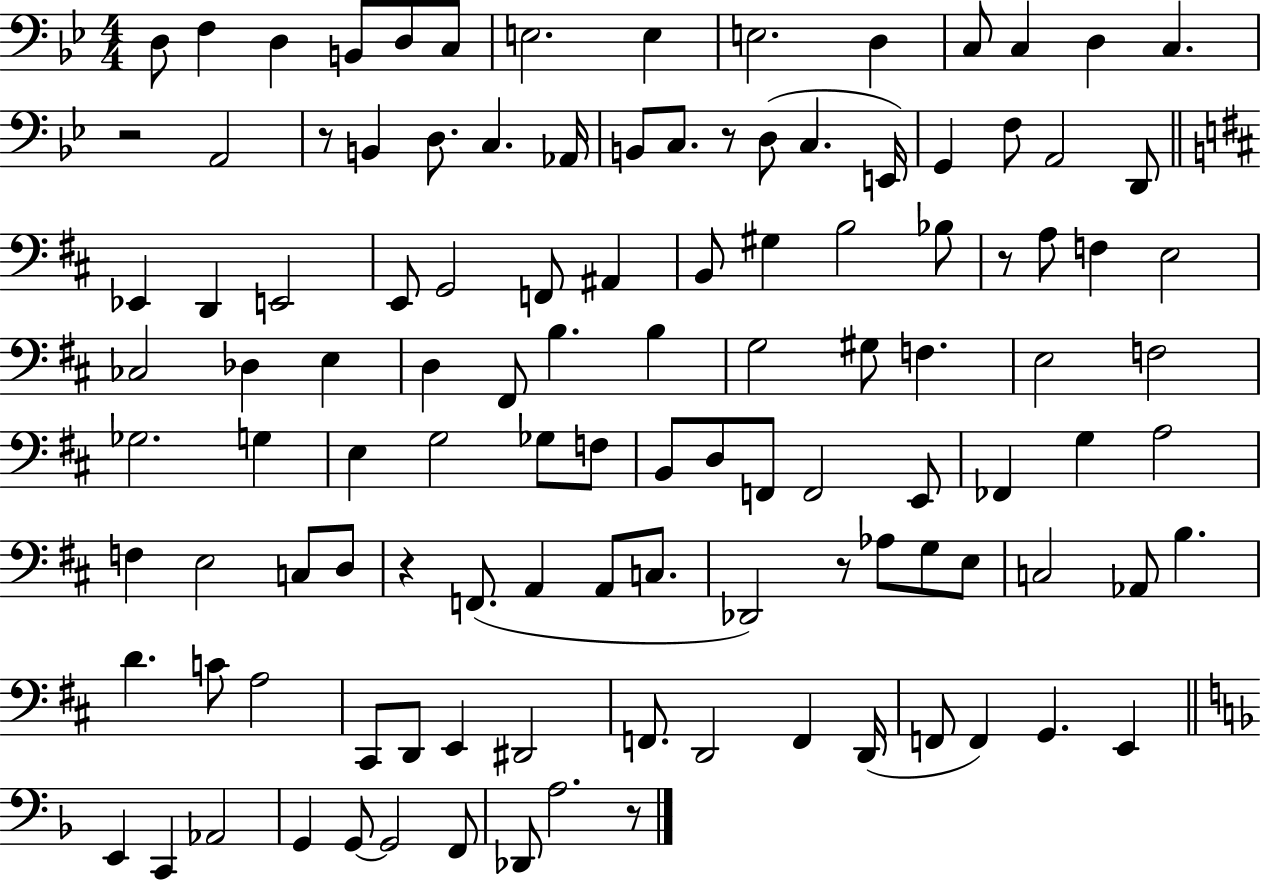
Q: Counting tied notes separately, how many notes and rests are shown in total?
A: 114